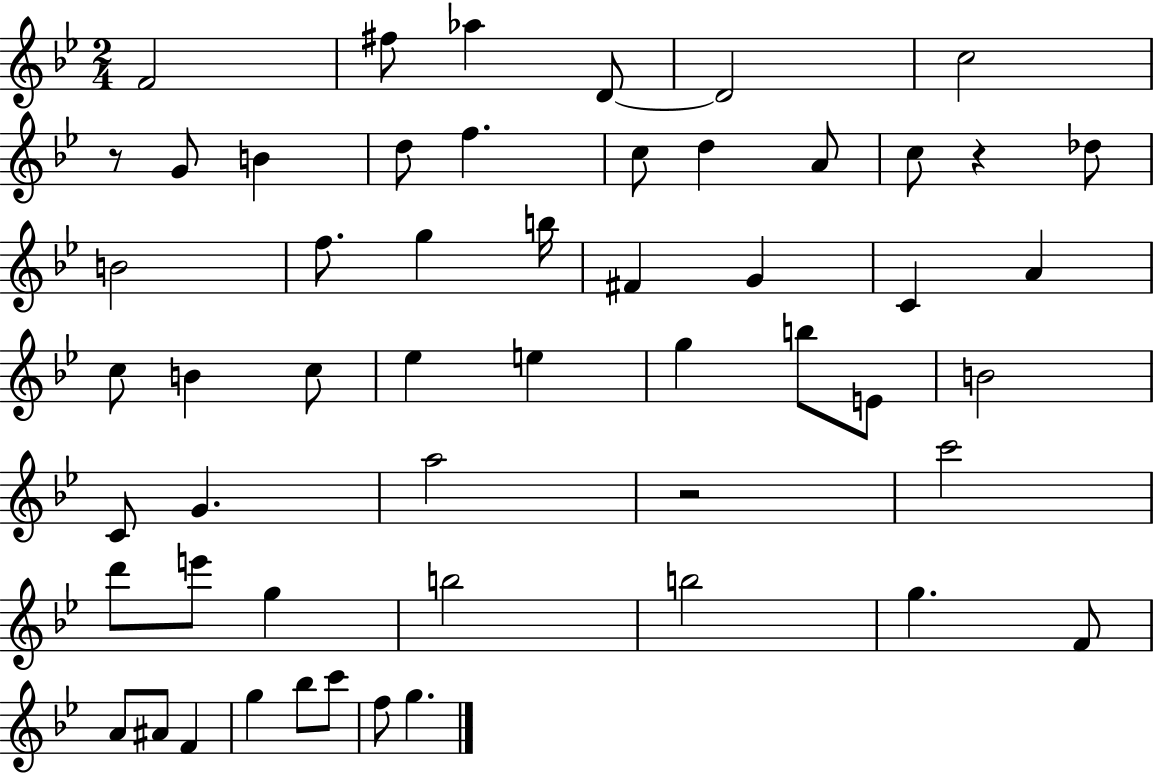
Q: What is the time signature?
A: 2/4